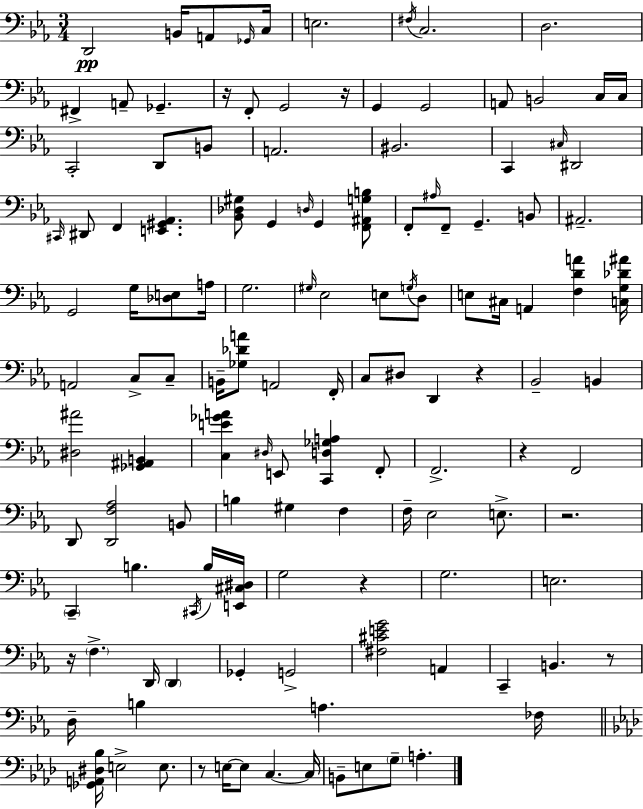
{
  \clef bass
  \numericTimeSignature
  \time 3/4
  \key c \minor
  d,2\pp b,16 a,8 \grace { ges,16 } c16 | e2. | \acciaccatura { fis16 } c2. | d2. | \break fis,4-> a,8-- ges,4.-- | r16 f,8-. g,2 r16 | g,4 g,2 | a,8 b,2 c16 c16 | \break c,2-. d,8 b,8 | a,2. | bis,2. | c,4 \grace { cis16 } dis,2 | \break \grace { cis,16 } dis,8 f,4 <e, gis, aes,>4. | <bes, des gis>8 g,4 \grace { d16 } g,4 <f, ais, g b>8 | f,8-. \grace { ais16 } f,8-- g,4.-- b,8 | ais,2.-- | \break g,2 g16 <des e>8 a16 | g2. | \grace { gis16 } ees2 e8 \acciaccatura { g16 } d8 | e8 cis16 a,4 <f d' a'>4 <c g des' ais'>16 | \break a,2 c8-> c8-- | b,16-- <ges des' a'>8 a,2 f,16-. | c8 dis8 d,4 r4 | bes,2-- b,4 | \break <dis ais'>2 <ges, ais, b,>4 | <c e' ges' a'>4 \grace { dis16 } e,8 <c, d ges a>4 f,8-. | f,2.-> | r4 f,2 | \break d,8 <d, f aes>2 b,8 | b4 gis4 f4 | f16-- ees2 e8.-> | r2. | \break \parenthesize c,4-- b4. \acciaccatura { cis,16 } b16 <e, cis dis>16 | g2 r4 | g2. | e2. | \break r16 \parenthesize f4.-> d,16 \parenthesize d,4 | ges,4-. g,2-> | <fis cis' e' g'>2 a,4 | c,4-- b,4. r8 | \break d16-- b4 a4. fes16 | \bar "||" \break \key f \minor <ges, a, dis bes>16 e2-> e8. | r8 e16~ e8 c4.~ c16 | b,8-- e8 \parenthesize g8-- a4.-. | \bar "|."
}